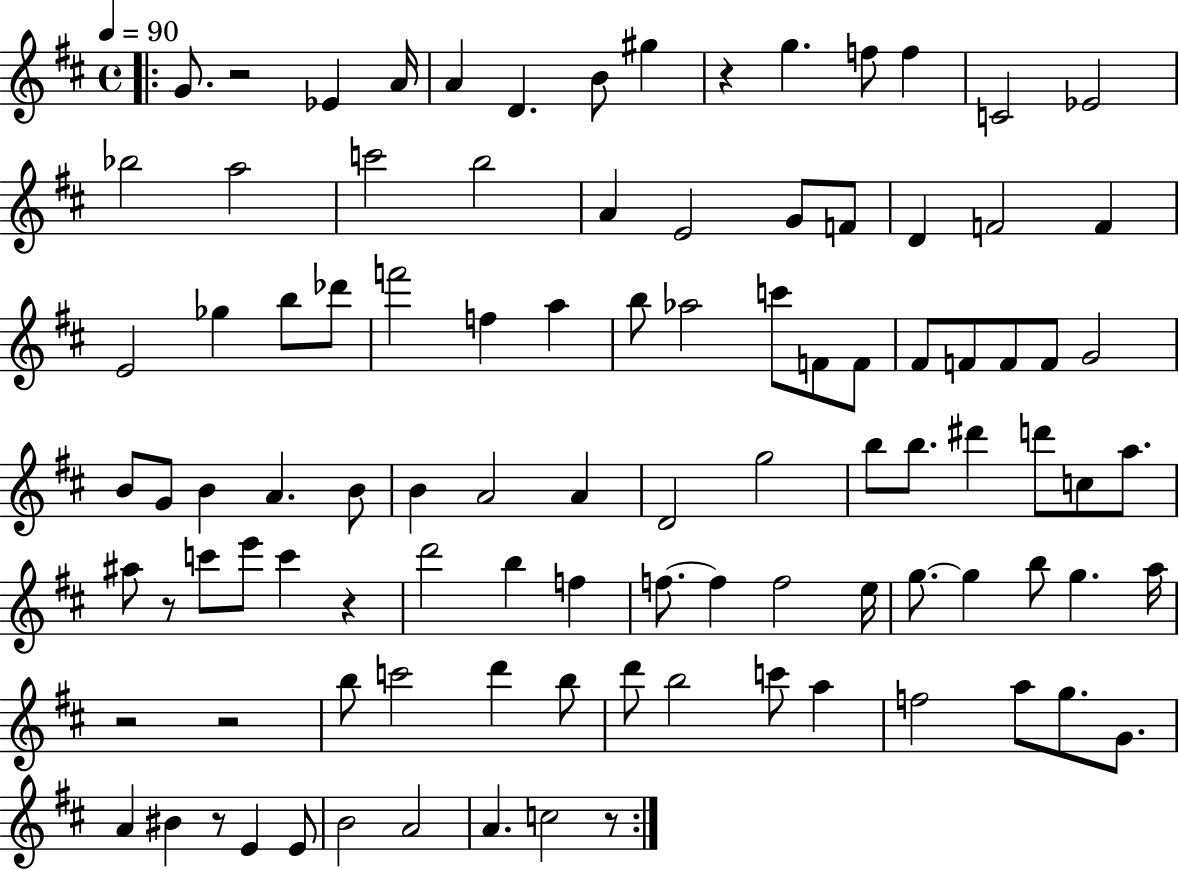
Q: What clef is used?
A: treble